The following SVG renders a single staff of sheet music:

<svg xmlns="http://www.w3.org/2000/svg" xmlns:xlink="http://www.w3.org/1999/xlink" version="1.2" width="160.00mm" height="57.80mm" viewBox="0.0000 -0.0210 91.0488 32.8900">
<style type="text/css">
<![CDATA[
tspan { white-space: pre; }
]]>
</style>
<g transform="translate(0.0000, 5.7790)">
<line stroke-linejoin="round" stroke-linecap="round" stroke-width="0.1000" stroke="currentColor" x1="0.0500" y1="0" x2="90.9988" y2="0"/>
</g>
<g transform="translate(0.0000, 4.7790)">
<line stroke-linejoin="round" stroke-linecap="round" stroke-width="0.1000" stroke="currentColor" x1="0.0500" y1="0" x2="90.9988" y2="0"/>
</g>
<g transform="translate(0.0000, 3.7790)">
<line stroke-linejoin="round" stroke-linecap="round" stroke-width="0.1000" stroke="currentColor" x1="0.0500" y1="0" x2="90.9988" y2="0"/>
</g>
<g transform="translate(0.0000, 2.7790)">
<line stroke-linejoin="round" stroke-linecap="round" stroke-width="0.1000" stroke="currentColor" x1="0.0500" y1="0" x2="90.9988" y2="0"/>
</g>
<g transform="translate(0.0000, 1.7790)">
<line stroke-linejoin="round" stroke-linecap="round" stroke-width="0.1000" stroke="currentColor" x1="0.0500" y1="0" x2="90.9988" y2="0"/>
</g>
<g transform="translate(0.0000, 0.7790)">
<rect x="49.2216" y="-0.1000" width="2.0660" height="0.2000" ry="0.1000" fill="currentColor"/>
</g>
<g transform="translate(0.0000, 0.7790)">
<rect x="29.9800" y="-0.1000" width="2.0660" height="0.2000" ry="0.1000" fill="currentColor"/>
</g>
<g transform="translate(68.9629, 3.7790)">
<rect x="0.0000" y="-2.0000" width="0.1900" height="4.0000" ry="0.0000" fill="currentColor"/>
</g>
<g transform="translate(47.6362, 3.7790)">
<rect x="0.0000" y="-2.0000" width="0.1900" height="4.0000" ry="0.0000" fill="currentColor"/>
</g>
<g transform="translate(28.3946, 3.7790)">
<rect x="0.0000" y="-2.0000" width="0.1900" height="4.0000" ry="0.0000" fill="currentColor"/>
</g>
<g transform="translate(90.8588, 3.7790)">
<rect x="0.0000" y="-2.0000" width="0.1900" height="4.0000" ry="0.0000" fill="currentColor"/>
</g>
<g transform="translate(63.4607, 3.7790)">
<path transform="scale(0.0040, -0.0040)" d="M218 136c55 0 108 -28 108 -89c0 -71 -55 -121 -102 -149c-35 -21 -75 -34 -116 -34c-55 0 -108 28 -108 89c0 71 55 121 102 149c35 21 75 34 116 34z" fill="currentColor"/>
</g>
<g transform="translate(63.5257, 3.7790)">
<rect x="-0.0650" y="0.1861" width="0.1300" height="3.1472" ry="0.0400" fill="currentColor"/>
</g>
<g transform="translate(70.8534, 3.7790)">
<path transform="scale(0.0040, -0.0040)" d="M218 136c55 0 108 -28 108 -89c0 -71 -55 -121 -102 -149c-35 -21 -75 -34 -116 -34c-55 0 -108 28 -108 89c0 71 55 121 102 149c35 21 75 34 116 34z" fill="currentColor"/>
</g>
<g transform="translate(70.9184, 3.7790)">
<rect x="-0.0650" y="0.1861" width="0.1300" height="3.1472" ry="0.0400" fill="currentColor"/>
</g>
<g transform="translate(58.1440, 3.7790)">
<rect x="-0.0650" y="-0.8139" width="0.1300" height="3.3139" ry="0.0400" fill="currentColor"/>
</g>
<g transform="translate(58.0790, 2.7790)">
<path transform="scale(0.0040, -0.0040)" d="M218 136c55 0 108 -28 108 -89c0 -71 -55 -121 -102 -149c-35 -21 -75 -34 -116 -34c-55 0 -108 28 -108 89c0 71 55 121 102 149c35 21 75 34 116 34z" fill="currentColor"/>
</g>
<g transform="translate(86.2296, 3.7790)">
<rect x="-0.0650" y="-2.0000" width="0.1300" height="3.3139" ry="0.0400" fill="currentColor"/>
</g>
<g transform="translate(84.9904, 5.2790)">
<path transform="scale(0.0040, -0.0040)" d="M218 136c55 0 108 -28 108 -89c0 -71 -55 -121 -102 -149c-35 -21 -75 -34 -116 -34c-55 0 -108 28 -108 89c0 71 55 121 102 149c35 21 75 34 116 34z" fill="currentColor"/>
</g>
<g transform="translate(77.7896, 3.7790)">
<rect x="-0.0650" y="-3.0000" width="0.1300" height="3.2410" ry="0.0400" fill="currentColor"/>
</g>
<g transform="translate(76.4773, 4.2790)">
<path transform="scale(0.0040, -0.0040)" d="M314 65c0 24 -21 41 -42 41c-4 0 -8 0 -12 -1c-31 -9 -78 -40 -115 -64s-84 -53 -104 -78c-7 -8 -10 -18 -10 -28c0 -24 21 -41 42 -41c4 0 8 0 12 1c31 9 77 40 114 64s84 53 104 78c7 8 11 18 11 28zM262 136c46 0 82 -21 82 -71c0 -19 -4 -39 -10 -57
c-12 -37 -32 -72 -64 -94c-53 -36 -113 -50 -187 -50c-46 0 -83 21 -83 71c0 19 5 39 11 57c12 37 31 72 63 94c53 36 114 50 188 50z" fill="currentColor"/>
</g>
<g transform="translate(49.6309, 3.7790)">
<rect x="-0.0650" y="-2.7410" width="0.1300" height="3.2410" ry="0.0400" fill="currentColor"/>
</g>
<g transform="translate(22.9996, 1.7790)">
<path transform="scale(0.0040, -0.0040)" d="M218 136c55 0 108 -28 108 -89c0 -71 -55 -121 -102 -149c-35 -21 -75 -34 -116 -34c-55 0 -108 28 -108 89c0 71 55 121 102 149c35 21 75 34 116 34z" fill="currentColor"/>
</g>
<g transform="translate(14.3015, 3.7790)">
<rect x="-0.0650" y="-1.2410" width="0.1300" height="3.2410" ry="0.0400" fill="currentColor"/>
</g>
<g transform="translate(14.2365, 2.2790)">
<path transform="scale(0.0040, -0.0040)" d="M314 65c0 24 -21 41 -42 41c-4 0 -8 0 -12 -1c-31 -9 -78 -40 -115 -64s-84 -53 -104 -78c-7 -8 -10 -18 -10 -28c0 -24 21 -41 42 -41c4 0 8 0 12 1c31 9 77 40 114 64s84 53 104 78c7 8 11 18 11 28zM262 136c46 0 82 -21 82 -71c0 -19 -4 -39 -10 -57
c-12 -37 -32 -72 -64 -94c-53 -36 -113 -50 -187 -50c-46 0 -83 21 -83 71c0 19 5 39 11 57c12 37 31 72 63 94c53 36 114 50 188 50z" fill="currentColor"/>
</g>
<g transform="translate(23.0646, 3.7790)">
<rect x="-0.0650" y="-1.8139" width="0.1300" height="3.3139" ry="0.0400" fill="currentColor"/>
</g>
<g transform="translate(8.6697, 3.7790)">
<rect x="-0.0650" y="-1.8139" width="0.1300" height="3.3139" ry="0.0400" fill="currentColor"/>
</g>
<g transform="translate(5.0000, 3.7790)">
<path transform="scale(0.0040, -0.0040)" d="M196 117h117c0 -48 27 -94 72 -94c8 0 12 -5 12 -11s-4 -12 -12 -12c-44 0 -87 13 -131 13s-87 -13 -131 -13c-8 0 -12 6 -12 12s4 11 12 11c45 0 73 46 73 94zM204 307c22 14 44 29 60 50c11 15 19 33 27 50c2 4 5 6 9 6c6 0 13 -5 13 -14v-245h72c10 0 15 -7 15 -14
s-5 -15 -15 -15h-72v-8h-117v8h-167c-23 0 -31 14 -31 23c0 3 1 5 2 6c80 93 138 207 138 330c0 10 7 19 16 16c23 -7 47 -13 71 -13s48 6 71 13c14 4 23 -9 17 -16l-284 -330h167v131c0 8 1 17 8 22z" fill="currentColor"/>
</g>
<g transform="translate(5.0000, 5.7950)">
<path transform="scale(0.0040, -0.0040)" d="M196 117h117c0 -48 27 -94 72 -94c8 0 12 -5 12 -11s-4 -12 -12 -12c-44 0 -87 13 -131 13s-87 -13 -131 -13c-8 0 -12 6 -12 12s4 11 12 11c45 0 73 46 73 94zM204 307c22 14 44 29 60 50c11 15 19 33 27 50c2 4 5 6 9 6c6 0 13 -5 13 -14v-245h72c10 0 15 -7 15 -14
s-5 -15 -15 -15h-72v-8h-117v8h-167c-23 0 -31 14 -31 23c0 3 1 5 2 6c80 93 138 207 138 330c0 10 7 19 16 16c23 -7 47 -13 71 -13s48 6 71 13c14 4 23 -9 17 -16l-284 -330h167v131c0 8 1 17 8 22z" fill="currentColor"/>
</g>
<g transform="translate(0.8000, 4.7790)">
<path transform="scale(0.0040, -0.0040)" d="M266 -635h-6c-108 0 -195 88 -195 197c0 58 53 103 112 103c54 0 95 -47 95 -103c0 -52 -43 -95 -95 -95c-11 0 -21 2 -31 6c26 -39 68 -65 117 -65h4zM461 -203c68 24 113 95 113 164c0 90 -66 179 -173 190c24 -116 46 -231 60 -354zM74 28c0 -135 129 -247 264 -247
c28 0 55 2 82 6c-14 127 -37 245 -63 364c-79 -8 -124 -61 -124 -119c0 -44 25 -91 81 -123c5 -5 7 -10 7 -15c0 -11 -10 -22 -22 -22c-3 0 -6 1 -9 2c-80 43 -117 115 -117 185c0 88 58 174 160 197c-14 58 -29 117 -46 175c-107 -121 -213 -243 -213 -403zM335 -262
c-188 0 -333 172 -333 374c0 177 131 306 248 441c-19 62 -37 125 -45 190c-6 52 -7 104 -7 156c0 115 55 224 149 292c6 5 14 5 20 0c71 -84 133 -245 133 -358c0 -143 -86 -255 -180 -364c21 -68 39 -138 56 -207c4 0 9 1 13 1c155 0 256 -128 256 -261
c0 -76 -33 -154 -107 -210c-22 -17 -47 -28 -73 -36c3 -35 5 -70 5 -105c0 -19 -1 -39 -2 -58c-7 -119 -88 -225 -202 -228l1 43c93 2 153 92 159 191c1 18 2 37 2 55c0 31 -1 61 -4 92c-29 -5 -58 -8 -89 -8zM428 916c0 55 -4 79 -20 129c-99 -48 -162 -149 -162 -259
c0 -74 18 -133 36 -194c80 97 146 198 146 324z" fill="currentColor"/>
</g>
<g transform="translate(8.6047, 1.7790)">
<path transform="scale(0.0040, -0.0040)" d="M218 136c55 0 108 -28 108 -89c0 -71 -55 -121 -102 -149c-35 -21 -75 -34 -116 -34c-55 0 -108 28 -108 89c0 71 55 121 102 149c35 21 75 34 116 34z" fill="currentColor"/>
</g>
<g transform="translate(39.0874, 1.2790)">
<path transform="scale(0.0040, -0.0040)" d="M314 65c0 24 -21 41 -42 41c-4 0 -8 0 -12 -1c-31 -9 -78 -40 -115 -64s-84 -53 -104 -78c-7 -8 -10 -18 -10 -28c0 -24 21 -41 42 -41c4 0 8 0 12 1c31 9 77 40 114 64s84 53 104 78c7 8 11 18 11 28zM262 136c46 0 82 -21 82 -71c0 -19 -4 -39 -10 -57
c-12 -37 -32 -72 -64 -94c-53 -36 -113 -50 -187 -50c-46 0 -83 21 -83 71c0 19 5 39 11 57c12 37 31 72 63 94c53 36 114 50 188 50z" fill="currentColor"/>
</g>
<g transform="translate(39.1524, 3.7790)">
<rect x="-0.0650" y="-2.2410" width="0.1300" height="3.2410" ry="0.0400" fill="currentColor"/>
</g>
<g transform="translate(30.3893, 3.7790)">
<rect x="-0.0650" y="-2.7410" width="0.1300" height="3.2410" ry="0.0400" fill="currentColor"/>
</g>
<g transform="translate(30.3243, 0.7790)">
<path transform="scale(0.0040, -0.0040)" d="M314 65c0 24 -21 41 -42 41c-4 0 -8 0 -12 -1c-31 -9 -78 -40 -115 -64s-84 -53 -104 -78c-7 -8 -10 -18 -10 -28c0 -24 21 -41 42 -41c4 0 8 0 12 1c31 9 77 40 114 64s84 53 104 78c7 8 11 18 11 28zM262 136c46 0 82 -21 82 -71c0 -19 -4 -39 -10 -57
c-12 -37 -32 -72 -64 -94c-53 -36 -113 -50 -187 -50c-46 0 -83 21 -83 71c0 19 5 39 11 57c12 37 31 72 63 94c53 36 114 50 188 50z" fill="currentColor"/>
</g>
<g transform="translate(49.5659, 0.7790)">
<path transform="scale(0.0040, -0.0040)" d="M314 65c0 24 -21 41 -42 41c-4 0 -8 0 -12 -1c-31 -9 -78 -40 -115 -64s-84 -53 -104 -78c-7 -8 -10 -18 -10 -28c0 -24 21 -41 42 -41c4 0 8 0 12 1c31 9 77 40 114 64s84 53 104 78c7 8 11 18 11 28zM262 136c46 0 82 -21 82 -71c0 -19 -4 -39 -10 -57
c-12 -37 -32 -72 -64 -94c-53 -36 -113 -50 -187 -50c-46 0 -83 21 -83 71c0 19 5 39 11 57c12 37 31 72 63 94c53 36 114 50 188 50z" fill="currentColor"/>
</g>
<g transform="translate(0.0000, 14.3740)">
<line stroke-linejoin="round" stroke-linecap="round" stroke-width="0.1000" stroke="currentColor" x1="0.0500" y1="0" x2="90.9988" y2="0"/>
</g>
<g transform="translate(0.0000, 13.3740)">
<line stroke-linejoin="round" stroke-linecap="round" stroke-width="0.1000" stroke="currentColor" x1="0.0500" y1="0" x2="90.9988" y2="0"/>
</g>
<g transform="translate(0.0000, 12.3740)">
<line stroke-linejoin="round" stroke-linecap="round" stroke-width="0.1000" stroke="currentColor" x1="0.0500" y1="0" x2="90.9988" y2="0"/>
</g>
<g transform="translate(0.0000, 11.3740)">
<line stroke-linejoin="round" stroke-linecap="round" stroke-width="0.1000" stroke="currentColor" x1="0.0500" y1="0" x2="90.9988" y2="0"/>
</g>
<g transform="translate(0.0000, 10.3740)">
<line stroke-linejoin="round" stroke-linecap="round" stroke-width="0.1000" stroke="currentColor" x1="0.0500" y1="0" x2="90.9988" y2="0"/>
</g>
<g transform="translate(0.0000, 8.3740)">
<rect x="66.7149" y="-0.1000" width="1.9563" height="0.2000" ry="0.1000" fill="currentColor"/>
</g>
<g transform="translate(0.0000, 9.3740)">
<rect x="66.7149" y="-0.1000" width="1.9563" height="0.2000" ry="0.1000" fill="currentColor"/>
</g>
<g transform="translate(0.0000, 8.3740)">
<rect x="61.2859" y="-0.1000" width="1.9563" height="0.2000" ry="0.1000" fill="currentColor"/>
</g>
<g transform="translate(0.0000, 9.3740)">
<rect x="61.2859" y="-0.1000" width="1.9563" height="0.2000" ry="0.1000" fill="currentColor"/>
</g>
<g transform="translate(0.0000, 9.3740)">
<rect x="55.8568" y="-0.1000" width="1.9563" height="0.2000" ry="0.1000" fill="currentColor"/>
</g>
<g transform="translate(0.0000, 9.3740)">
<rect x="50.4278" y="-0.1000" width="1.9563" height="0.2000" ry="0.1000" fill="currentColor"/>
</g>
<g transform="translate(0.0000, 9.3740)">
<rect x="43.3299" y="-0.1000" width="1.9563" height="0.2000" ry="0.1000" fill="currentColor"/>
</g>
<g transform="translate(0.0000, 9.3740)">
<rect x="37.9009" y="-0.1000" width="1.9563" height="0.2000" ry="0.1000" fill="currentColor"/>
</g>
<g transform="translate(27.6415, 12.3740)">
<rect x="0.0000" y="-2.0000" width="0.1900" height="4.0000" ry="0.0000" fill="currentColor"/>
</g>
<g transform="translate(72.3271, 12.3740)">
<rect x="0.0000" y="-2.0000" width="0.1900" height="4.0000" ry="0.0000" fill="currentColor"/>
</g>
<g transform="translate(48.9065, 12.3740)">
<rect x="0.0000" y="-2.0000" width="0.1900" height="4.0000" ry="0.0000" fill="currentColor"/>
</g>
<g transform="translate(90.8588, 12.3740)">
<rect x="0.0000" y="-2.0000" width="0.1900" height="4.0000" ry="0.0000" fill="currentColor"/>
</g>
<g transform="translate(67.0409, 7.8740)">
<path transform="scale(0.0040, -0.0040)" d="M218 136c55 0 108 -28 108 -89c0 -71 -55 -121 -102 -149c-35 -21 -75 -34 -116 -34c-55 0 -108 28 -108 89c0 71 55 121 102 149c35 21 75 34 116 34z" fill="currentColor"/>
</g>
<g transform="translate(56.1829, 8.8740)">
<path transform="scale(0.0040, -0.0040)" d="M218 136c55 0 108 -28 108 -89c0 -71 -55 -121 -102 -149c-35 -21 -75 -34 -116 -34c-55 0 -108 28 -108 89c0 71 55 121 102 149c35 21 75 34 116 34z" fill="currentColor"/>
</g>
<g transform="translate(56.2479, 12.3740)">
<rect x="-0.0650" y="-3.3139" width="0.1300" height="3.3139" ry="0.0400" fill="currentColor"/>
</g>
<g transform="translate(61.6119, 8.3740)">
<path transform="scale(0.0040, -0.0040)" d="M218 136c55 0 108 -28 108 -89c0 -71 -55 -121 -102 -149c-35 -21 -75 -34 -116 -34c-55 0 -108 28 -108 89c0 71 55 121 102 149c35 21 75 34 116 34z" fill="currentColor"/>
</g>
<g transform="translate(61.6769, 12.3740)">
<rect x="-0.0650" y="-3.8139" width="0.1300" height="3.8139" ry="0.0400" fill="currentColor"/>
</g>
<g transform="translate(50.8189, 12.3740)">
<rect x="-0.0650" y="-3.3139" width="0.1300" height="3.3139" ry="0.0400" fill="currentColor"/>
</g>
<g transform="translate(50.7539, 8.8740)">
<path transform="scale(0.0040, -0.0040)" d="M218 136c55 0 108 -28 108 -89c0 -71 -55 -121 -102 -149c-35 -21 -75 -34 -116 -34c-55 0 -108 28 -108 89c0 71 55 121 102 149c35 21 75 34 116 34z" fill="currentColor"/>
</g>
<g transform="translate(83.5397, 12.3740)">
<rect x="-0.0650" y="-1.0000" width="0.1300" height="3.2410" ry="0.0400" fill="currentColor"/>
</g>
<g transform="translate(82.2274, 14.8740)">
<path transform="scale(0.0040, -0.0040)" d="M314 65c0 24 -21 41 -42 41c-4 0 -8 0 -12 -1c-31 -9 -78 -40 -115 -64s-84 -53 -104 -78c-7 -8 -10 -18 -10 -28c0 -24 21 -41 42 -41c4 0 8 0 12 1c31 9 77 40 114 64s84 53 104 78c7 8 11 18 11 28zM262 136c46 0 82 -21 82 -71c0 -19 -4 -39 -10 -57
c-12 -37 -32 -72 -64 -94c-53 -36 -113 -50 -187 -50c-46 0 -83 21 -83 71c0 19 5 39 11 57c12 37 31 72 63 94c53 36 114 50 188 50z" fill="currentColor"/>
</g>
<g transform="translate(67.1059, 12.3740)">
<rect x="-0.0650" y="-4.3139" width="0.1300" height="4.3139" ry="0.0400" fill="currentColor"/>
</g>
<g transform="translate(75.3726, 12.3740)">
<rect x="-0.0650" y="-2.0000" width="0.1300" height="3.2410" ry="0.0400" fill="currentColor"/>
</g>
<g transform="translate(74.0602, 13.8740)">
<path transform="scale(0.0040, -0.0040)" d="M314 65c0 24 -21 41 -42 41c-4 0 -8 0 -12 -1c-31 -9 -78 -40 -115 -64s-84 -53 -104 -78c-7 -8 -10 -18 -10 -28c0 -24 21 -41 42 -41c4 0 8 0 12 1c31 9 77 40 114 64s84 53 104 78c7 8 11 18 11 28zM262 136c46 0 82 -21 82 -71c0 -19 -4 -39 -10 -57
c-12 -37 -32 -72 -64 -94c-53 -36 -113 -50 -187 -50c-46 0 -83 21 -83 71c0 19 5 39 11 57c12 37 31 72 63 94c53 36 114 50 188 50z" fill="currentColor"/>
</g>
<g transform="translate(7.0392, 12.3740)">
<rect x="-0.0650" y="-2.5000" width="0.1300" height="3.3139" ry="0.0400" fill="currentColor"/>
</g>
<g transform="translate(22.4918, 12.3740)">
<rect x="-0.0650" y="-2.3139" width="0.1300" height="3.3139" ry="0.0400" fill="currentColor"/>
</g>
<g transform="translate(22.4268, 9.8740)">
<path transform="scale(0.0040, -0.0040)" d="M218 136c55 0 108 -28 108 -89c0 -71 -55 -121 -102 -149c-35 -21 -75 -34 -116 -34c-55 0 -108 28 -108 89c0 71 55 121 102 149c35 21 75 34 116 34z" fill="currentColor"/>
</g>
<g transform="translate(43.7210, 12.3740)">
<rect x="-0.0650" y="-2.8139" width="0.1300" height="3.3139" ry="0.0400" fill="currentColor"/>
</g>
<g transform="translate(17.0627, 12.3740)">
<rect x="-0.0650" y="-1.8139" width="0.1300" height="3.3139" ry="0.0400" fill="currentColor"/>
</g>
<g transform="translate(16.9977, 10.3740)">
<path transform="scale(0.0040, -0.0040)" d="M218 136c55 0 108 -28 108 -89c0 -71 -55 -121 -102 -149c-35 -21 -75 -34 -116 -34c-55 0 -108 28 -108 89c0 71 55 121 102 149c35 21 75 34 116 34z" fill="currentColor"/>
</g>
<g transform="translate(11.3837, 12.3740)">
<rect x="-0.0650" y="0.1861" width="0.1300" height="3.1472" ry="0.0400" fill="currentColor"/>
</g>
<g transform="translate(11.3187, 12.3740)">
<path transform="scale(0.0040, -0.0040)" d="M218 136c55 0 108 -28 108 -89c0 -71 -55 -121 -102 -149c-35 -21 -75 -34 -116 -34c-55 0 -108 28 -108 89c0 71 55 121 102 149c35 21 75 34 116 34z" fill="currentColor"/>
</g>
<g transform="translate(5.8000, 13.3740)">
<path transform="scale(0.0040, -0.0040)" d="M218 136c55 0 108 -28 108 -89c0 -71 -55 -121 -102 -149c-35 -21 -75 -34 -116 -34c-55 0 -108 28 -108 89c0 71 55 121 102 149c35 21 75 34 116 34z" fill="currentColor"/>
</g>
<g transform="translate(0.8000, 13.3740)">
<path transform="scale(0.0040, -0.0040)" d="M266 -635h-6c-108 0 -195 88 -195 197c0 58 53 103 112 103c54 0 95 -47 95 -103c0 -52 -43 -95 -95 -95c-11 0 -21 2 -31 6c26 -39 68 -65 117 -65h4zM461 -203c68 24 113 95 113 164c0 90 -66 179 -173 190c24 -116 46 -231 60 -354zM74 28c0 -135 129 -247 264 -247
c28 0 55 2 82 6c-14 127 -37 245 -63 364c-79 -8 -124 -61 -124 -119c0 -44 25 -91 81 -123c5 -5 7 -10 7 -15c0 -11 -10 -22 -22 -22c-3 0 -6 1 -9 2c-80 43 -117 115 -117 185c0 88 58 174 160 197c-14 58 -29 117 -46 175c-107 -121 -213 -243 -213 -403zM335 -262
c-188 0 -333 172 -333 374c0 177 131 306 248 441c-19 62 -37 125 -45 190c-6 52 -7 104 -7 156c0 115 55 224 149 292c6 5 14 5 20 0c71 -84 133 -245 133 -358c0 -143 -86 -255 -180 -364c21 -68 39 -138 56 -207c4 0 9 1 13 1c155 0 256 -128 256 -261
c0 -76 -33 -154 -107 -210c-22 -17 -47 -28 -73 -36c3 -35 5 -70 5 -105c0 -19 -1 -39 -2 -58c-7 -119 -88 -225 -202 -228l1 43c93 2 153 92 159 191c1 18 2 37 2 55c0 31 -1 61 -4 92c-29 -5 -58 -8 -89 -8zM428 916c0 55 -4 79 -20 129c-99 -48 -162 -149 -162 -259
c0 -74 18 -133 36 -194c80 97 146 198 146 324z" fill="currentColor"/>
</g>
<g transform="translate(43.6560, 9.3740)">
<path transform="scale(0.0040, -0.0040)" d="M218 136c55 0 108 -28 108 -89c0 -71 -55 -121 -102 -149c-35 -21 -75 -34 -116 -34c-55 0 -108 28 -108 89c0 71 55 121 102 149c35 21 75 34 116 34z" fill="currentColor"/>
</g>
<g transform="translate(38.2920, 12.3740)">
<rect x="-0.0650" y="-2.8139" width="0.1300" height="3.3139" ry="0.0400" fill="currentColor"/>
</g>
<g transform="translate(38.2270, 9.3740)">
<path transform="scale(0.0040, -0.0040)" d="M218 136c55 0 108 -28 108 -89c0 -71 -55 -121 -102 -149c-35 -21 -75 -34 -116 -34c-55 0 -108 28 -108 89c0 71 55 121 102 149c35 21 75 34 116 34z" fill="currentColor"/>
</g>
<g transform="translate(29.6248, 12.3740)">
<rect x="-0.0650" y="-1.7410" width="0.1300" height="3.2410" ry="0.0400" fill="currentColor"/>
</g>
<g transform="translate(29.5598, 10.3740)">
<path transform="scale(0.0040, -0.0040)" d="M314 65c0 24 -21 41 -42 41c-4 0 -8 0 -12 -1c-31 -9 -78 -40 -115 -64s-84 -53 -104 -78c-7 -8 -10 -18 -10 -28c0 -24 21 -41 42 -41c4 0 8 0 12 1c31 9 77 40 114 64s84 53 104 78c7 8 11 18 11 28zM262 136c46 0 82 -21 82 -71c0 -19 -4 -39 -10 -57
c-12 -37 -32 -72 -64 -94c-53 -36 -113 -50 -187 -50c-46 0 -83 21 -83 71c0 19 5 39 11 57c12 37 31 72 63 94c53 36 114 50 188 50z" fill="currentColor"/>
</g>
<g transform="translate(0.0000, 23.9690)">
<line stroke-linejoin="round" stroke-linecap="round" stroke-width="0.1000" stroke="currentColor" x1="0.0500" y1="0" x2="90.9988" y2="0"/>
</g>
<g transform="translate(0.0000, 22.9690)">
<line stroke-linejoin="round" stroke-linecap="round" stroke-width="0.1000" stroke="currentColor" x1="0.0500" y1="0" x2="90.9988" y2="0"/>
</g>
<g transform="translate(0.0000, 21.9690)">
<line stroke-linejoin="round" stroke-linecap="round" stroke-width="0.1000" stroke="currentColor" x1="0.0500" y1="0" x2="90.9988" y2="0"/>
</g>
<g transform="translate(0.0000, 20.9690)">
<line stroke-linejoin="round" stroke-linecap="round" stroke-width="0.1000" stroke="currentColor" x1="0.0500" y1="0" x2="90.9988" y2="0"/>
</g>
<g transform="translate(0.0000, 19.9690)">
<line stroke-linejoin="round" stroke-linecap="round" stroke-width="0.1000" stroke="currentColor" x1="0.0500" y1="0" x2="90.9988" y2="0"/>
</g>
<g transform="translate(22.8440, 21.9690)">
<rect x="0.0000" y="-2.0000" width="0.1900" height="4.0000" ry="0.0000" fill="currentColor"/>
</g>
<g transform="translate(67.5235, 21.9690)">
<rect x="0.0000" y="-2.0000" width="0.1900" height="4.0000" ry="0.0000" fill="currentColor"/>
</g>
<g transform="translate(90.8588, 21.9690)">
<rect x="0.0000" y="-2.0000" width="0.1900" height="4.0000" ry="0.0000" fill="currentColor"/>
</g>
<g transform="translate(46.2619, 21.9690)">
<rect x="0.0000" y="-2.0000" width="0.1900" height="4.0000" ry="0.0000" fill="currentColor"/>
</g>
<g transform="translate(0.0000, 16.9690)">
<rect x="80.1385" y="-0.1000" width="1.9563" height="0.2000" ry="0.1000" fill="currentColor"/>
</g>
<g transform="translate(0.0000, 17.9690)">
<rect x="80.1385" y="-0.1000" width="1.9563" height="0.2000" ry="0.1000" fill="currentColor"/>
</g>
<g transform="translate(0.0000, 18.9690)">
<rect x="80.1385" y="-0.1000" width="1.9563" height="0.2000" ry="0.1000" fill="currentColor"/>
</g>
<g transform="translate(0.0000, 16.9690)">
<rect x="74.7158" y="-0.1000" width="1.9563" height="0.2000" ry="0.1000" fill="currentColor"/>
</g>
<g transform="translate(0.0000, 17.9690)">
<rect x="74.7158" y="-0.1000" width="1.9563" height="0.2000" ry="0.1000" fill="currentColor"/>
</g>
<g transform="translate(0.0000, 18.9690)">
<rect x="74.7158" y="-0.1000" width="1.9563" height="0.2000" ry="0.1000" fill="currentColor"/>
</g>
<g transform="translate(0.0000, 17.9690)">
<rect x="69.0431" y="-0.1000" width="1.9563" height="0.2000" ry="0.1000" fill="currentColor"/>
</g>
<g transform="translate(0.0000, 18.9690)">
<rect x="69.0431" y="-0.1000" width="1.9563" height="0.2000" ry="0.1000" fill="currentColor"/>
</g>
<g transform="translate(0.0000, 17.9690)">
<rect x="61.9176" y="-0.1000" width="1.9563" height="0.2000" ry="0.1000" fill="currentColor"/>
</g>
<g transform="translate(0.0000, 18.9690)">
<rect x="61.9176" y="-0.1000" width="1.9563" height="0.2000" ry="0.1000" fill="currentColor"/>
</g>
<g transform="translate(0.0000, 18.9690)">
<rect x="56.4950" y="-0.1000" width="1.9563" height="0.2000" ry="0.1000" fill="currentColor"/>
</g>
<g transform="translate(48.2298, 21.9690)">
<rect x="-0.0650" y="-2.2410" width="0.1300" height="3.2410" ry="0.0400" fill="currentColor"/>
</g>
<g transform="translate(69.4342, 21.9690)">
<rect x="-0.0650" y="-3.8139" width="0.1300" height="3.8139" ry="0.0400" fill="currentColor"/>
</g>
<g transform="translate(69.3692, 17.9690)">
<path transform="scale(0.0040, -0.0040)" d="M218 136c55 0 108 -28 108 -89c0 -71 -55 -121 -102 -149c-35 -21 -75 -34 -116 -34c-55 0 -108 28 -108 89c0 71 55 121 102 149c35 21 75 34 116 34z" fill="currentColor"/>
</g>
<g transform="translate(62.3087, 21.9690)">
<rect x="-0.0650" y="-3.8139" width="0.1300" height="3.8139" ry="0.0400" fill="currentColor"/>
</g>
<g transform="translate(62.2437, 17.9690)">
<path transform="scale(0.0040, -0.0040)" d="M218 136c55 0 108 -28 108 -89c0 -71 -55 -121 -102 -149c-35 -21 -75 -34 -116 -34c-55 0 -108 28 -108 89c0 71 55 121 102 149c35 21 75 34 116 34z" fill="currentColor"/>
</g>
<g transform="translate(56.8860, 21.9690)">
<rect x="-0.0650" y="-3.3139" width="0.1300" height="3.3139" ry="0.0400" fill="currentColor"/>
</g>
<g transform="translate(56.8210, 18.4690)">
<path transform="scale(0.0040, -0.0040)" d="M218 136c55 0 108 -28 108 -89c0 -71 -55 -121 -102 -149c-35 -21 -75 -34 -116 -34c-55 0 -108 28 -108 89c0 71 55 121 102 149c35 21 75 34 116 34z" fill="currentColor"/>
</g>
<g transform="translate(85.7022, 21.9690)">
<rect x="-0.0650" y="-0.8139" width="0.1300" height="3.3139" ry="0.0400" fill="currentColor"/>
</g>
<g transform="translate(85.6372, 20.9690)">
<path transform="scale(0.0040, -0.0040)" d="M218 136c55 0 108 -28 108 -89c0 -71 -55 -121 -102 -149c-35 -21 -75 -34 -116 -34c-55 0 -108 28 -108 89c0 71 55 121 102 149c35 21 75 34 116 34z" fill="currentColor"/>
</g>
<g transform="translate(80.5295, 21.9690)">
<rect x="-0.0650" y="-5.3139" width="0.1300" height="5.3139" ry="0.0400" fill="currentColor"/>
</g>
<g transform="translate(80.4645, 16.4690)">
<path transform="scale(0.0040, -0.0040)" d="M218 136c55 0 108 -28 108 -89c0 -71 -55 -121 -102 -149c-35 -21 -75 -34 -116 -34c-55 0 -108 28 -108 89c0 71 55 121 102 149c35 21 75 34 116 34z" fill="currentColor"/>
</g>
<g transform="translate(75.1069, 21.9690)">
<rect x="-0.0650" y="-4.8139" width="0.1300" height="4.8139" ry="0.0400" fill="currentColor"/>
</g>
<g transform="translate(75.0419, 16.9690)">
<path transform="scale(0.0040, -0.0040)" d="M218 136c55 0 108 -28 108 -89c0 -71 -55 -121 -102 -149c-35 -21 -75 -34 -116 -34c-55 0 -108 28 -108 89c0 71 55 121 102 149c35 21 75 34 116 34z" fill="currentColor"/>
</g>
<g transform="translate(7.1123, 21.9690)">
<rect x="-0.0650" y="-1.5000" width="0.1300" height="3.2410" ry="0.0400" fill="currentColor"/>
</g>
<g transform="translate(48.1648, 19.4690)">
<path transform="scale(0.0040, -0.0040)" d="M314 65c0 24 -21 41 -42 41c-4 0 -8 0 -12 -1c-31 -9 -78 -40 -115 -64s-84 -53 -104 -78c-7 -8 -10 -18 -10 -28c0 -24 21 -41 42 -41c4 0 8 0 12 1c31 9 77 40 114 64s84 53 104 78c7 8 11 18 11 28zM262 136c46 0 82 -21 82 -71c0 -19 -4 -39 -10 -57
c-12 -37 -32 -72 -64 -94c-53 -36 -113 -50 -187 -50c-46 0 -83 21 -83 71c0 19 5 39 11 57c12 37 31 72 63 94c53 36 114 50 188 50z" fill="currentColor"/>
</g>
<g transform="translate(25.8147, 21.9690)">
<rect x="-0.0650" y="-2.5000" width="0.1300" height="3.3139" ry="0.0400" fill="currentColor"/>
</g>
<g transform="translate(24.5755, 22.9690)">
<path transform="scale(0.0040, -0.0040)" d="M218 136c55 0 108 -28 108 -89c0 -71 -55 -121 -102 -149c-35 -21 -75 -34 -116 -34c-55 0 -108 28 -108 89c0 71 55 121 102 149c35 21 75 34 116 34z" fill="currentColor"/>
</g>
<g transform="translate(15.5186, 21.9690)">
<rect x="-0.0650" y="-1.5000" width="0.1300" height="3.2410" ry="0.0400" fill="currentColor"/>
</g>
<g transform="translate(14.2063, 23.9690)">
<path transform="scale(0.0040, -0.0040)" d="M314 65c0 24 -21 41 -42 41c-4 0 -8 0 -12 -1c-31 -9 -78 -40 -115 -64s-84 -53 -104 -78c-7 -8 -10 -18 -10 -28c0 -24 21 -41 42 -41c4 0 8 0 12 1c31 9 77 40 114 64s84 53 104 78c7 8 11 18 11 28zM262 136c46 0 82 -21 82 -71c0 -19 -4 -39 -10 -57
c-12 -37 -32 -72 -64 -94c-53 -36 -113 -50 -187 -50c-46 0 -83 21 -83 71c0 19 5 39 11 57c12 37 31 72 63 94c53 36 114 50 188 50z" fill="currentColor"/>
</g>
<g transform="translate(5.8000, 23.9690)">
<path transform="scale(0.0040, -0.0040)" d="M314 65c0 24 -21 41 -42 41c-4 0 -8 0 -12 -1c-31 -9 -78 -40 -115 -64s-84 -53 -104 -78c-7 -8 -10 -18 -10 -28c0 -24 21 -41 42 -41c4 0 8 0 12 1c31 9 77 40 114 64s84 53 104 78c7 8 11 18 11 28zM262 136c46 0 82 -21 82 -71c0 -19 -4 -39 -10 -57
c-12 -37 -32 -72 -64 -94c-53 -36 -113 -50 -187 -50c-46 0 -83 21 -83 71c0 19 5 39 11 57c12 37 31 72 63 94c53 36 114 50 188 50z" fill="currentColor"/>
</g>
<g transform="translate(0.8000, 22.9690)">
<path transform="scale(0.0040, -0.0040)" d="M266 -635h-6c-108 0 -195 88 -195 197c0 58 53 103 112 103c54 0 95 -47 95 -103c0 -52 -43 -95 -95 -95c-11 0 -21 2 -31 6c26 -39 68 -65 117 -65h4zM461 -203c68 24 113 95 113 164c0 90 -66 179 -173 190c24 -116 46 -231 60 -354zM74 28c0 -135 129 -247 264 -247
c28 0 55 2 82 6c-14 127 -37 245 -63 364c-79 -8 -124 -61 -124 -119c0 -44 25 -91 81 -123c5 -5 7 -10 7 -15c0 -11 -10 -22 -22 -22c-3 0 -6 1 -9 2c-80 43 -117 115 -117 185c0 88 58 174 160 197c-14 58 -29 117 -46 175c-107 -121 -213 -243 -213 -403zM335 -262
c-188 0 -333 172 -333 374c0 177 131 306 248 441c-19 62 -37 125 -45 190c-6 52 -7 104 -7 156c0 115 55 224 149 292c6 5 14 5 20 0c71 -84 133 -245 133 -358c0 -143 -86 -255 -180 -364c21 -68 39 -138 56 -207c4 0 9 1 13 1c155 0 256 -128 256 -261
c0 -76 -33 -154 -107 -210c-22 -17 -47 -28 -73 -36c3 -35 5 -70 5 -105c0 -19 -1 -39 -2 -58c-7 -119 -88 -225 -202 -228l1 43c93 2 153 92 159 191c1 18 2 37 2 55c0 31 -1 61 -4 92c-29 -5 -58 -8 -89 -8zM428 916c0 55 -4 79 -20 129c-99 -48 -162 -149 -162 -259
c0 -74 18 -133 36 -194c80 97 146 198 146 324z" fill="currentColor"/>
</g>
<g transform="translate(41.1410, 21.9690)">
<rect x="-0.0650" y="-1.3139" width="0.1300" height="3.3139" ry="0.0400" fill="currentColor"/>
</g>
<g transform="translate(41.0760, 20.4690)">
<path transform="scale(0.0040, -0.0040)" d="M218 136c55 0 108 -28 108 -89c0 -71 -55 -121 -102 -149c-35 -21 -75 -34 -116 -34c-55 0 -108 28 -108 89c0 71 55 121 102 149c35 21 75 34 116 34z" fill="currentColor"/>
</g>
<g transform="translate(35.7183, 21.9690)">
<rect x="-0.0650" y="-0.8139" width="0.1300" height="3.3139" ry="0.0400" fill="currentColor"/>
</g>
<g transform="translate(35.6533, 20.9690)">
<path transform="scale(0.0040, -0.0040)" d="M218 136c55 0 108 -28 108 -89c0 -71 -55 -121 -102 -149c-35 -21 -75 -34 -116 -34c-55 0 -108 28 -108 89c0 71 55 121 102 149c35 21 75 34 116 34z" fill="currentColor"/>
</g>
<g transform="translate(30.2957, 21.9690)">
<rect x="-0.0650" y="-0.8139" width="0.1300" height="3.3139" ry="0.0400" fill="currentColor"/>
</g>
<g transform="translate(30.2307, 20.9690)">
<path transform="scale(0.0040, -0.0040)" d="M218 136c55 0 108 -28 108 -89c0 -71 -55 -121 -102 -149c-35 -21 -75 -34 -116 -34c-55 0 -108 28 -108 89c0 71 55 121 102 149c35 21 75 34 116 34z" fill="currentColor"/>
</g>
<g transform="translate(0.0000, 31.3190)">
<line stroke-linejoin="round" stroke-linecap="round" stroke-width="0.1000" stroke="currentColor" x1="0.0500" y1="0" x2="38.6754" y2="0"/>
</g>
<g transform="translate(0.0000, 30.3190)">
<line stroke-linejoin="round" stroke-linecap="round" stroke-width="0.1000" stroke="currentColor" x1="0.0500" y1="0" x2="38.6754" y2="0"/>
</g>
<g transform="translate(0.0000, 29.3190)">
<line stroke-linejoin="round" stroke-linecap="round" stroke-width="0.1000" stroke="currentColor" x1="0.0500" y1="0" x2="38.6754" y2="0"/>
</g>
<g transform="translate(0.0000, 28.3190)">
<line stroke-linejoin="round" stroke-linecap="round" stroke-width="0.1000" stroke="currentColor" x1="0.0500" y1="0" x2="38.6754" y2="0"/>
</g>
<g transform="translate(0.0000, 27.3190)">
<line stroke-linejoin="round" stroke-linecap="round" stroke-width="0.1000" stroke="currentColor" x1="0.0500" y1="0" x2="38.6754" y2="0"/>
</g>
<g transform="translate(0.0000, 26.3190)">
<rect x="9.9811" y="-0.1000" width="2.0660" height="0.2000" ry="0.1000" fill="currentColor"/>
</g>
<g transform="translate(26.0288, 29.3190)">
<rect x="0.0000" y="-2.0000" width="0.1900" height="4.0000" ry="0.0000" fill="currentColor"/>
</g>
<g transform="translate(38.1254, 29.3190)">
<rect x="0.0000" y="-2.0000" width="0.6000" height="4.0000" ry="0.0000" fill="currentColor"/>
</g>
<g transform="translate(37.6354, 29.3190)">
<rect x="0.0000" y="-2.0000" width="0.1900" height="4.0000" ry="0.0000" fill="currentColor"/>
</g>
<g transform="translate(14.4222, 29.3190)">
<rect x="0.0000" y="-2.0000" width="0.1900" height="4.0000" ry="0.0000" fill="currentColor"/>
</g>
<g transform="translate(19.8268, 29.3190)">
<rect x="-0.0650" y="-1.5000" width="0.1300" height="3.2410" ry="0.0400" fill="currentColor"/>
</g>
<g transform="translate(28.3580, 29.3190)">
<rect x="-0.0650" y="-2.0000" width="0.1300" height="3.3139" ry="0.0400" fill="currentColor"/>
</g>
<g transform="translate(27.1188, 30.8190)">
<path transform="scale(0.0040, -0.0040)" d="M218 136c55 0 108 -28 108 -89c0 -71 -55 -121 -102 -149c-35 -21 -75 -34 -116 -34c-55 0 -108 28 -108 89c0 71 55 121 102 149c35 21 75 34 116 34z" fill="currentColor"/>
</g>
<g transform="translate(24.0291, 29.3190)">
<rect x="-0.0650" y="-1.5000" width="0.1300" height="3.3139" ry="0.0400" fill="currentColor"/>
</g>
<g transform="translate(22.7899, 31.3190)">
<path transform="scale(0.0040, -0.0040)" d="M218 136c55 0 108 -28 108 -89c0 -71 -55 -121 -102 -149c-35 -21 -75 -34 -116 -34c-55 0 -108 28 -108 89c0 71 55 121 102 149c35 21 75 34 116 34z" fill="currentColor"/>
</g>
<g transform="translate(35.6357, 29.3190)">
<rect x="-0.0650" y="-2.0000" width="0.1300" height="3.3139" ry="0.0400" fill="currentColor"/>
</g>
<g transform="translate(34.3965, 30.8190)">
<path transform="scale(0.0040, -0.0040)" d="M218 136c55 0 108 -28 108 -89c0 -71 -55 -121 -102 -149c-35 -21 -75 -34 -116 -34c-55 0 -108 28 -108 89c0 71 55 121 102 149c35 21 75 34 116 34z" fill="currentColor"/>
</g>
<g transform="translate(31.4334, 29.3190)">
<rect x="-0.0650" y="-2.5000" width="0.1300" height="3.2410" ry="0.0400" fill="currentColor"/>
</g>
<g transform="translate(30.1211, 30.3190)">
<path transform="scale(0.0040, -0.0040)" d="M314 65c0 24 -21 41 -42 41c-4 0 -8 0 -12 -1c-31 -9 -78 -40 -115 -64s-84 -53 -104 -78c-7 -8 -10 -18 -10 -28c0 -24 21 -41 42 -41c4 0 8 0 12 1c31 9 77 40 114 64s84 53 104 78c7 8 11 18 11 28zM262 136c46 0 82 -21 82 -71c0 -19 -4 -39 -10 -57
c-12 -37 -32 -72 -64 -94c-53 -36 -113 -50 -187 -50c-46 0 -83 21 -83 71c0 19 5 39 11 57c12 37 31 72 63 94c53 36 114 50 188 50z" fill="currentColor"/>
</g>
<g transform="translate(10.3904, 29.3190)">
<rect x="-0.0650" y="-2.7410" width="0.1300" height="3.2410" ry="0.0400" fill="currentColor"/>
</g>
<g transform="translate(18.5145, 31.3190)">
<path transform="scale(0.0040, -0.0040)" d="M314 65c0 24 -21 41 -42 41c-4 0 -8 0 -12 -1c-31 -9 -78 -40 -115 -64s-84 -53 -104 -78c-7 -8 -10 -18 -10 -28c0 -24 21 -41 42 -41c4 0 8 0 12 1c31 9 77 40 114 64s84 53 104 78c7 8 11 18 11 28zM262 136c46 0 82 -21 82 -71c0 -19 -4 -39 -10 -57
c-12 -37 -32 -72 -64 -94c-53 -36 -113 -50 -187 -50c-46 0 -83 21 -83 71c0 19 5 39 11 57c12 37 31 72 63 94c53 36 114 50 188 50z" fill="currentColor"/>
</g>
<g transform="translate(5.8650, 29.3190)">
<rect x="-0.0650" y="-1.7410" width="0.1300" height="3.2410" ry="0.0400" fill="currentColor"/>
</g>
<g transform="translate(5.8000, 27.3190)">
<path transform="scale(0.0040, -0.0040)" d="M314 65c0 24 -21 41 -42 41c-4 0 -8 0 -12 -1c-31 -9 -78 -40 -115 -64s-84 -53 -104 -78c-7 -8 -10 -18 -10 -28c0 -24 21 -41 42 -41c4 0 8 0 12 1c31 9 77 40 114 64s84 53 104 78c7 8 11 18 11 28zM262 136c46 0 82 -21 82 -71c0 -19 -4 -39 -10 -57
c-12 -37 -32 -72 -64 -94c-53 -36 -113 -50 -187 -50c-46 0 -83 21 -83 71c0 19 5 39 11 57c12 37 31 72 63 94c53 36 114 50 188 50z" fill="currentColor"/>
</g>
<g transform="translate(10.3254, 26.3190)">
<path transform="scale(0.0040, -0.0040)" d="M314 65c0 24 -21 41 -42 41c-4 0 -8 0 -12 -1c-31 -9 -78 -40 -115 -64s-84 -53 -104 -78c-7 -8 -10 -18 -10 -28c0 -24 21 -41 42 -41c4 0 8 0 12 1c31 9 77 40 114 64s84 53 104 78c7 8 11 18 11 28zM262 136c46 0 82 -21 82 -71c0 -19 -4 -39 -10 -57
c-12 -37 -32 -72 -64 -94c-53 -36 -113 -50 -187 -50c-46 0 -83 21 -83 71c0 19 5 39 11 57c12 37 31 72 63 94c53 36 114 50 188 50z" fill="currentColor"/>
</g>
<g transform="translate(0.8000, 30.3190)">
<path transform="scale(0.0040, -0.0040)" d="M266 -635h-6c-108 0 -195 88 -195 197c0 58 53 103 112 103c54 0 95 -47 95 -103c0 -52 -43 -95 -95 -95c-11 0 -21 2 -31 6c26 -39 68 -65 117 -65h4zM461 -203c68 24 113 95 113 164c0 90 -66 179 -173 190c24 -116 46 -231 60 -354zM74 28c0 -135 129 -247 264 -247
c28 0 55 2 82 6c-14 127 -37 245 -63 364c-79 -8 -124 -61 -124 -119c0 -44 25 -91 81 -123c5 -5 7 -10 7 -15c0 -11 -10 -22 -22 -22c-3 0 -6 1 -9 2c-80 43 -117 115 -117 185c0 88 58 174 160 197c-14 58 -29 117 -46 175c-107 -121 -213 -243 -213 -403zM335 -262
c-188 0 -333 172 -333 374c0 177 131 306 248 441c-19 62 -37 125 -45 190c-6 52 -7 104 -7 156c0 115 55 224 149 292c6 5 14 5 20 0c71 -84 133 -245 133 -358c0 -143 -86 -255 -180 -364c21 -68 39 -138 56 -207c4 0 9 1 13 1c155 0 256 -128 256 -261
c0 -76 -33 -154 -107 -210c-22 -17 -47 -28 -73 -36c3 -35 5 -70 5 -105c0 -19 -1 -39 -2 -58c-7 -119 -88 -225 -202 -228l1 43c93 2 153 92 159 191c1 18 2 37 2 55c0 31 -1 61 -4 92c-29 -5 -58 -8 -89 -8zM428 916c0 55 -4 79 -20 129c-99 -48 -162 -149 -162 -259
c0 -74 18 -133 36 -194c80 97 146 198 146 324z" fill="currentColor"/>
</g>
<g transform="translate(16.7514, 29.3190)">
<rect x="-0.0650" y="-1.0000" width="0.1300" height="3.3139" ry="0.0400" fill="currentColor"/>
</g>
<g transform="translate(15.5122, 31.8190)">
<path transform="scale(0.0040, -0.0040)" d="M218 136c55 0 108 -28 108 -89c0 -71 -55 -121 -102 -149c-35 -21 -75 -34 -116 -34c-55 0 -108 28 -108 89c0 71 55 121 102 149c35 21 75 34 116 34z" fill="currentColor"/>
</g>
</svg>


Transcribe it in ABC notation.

X:1
T:
M:4/4
L:1/8
K:C
f2 e4 f2 | a4 g4 | a4 d2 B2 | B2 A4 F2 |
G2 B2 f2 g2 | f4 a2 a2 | b2 b2 c'2 d'2 | F4 D4 |
E4 E4 | G2 d2 d2 e2 | g4 b2 c'2 | c'2 e'2 f'2 d2 |
f4 a4 | D2 E4 E2 | F2 G4 F2 |]